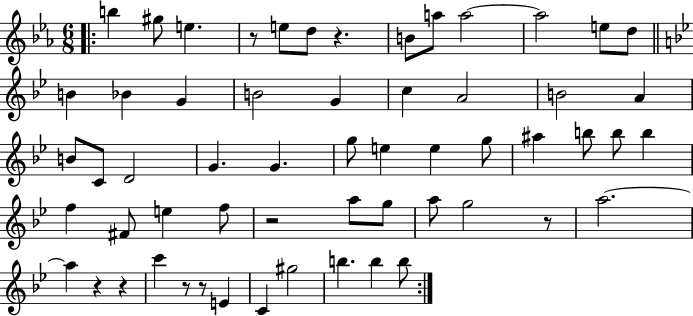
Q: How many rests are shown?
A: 8